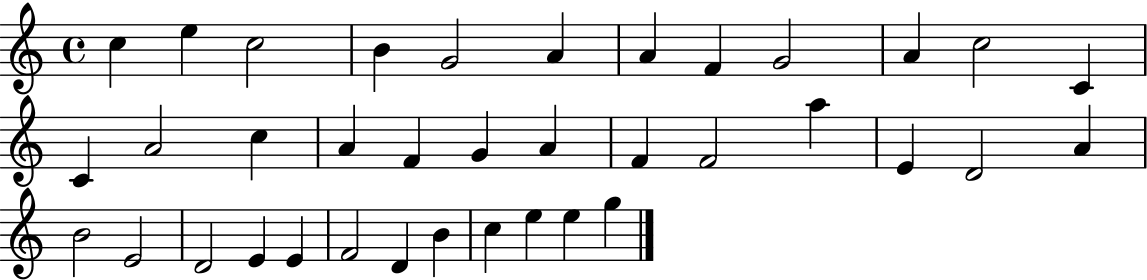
{
  \clef treble
  \time 4/4
  \defaultTimeSignature
  \key c \major
  c''4 e''4 c''2 | b'4 g'2 a'4 | a'4 f'4 g'2 | a'4 c''2 c'4 | \break c'4 a'2 c''4 | a'4 f'4 g'4 a'4 | f'4 f'2 a''4 | e'4 d'2 a'4 | \break b'2 e'2 | d'2 e'4 e'4 | f'2 d'4 b'4 | c''4 e''4 e''4 g''4 | \break \bar "|."
}